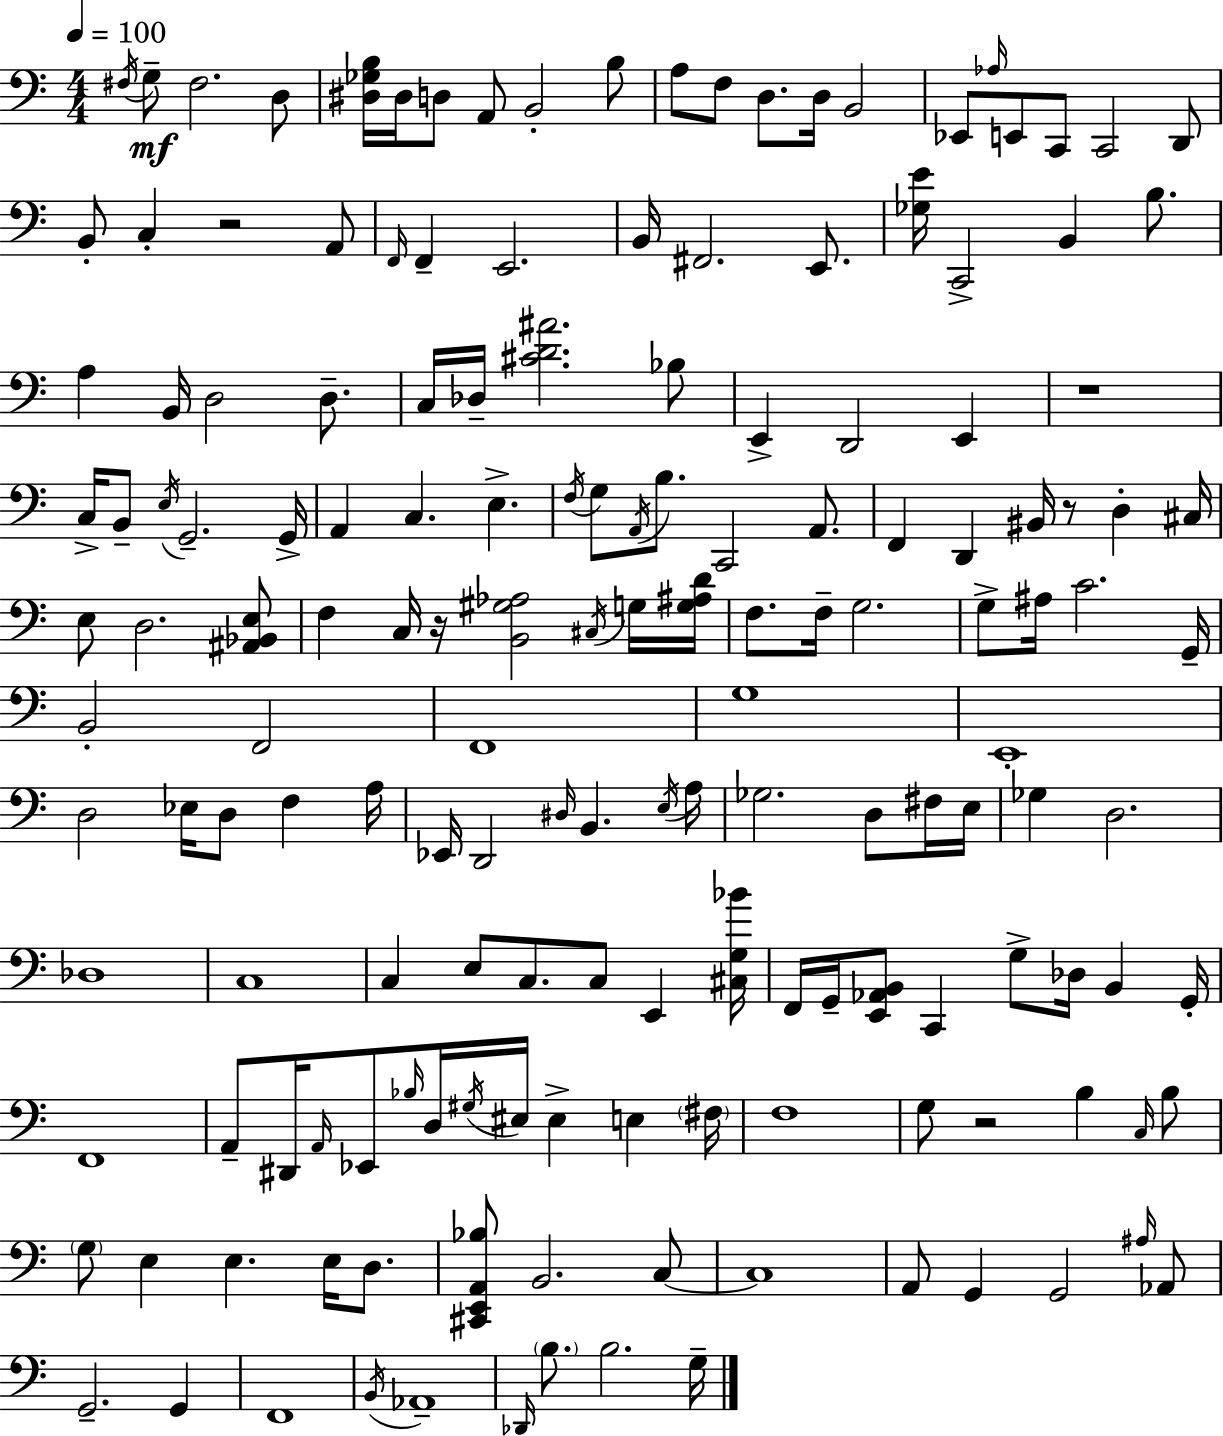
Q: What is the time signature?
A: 4/4